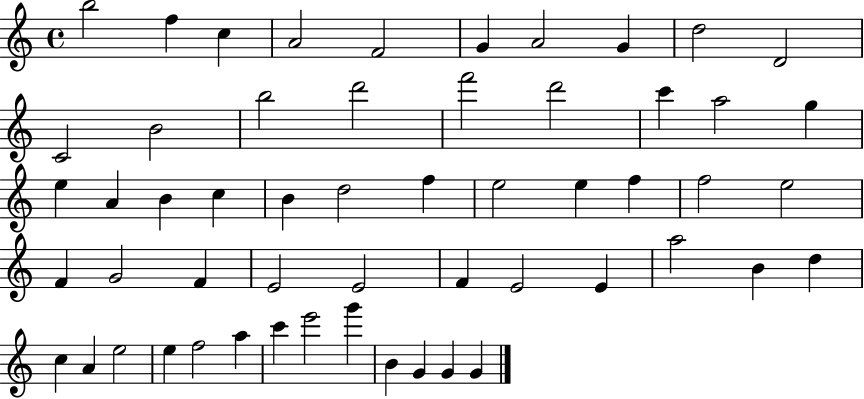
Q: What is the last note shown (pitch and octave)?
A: G4